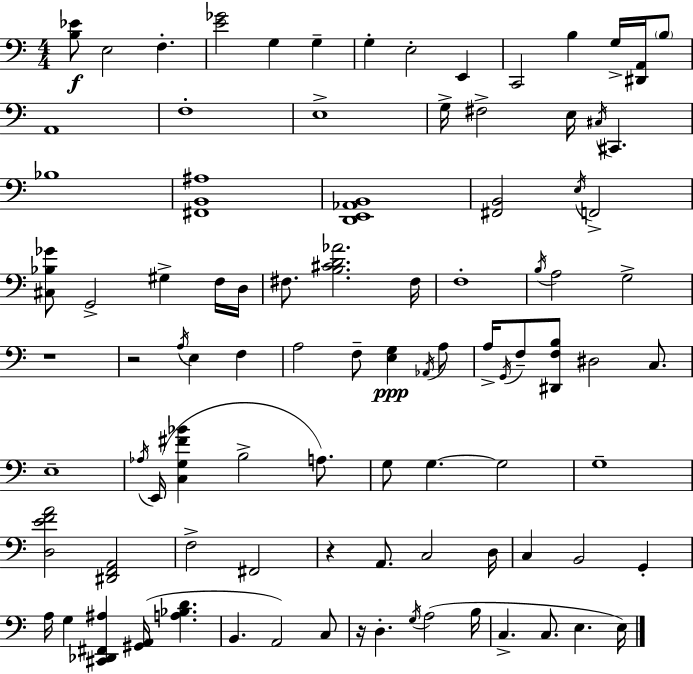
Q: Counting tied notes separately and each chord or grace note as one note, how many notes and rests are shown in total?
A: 94